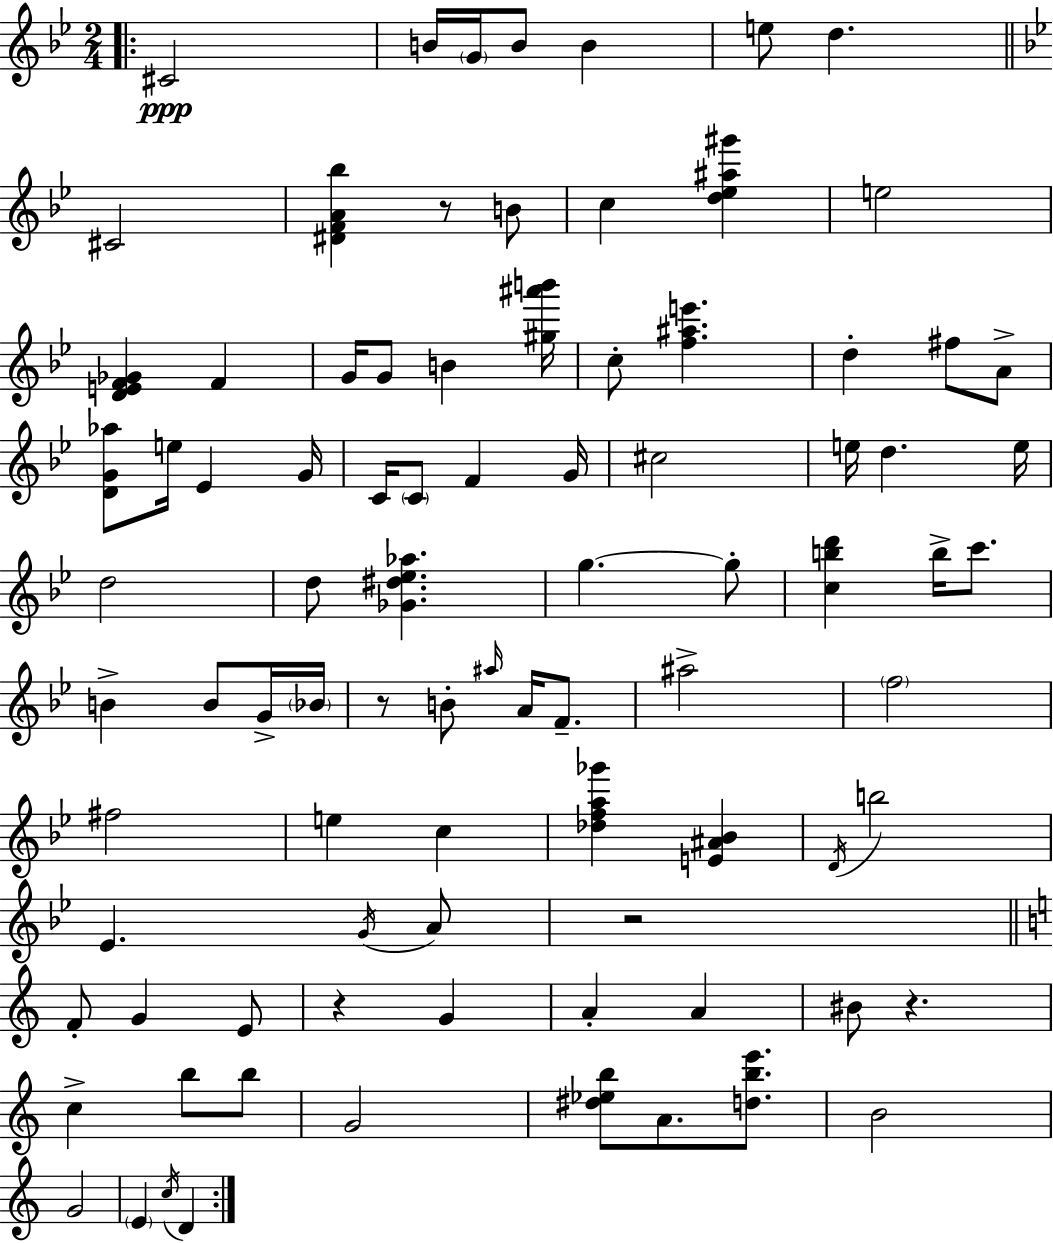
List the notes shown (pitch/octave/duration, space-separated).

C#4/h B4/s G4/s B4/e B4/q E5/e D5/q. C#4/h [D#4,F4,A4,Bb5]/q R/e B4/e C5/q [D5,Eb5,A#5,G#6]/q E5/h [D4,E4,F4,Gb4]/q F4/q G4/s G4/e B4/q [G#5,A#6,B6]/s C5/e [F5,A#5,E6]/q. D5/q F#5/e A4/e [D4,G4,Ab5]/e E5/s Eb4/q G4/s C4/s C4/e F4/q G4/s C#5/h E5/s D5/q. E5/s D5/h D5/e [Gb4,D#5,Eb5,Ab5]/q. G5/q. G5/e [C5,B5,D6]/q B5/s C6/e. B4/q B4/e G4/s Bb4/s R/e B4/e {A#5/s} A4/s F4/e. A#5/h F5/h F#5/h E5/q C5/q [Db5,F5,A5,Gb6]/q [E4,A#4,Bb4]/q {D4/s} B5/h Eb4/q. {G4/s} A4/e R/h F4/e G4/q E4/e R/q G4/q A4/q A4/q B#4/e R/q. C5/q B5/e B5/e G4/h [D#5,Eb5,B5]/e A4/e. [D5,B5,E6]/e. B4/h G4/h E4/q {C5/s} D4/q